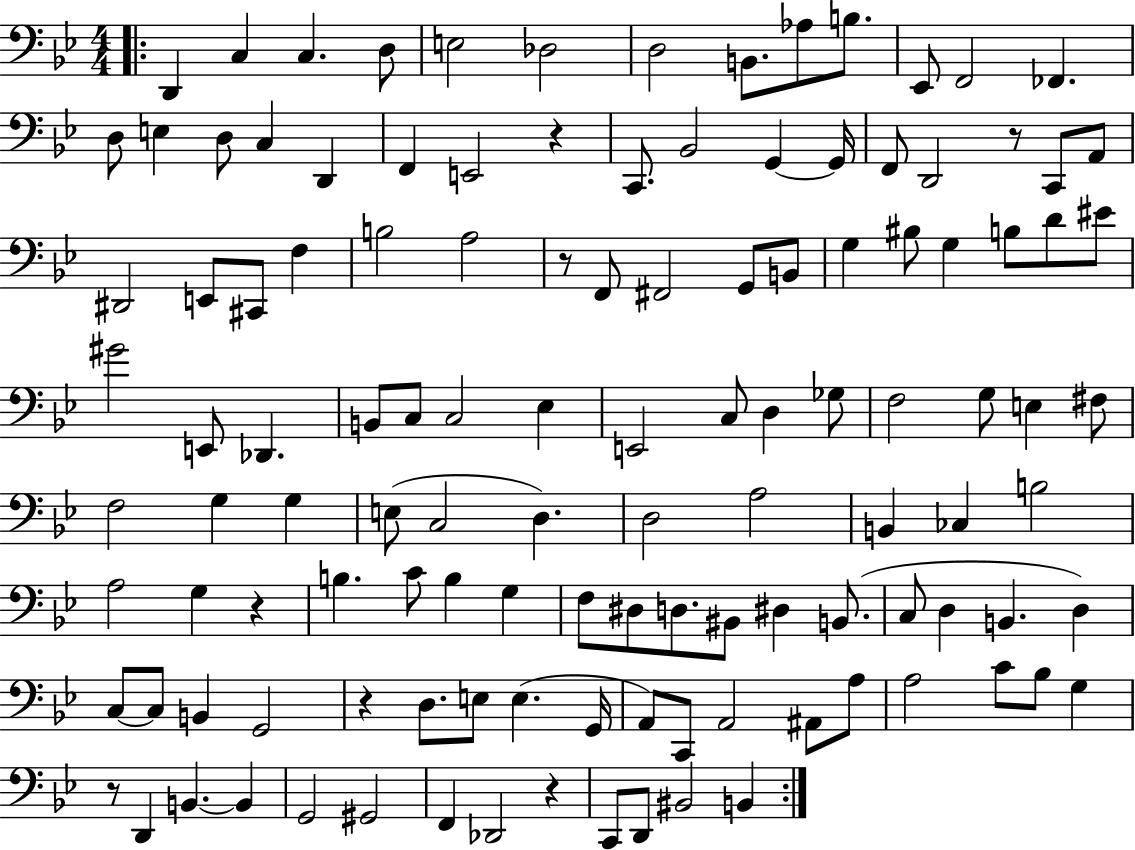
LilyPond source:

{
  \clef bass
  \numericTimeSignature
  \time 4/4
  \key bes \major
  \repeat volta 2 { \bar ".|:" d,4 c4 c4. d8 | e2 des2 | d2 b,8. aes8 b8. | ees,8 f,2 fes,4. | \break d8 e4 d8 c4 d,4 | f,4 e,2 r4 | c,8. bes,2 g,4~ g,16 | f,8 d,2 r8 c,8 a,8 | \break dis,2 e,8 cis,8 f4 | b2 a2 | r8 f,8 fis,2 g,8 b,8 | g4 bis8 g4 b8 d'8 eis'8 | \break gis'2 e,8 des,4. | b,8 c8 c2 ees4 | e,2 c8 d4 ges8 | f2 g8 e4 fis8 | \break f2 g4 g4 | e8( c2 d4.) | d2 a2 | b,4 ces4 b2 | \break a2 g4 r4 | b4. c'8 b4 g4 | f8 dis8 d8. bis,8 dis4 b,8.( | c8 d4 b,4. d4) | \break c8~ c8 b,4 g,2 | r4 d8. e8 e4.( g,16 | a,8) c,8 a,2 ais,8 a8 | a2 c'8 bes8 g4 | \break r8 d,4 b,4.~ b,4 | g,2 gis,2 | f,4 des,2 r4 | c,8 d,8 bis,2 b,4 | \break }
}